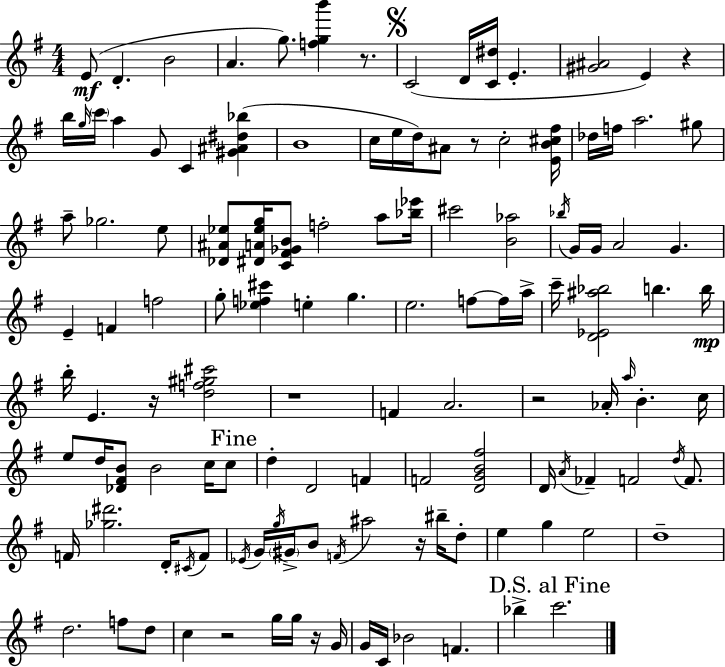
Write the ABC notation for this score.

X:1
T:
M:4/4
L:1/8
K:G
(!mf!E .D3 B4 | A3 g3/2) [=fgb']2 z3/2 !segno!| (C4 D/2 [C^d]/2 .E3 | [^G^A]4 E2) z2 |
b/2 {g/2} c'/2 a2 G C2 ([^G^A^d_b]2 | B8 | c/2 e/2 d/2) ^A z .c4 [EB^cf]/2 | _d/2 =f/2 a6 ^g |
!tenuto!a _g6 e | [_D^A_e] [^D=A_eg]/2 [CF_GB] .=f4 =a [_b_e']/2 | ^c'4 [B_a]4 | {/_b/2} G/2 G/2 A4 G3 |
!tenuto!E2 =F2 =f4 | .g [_e=f^c']2 .=e2 g3 | e6 =f- =f/2 !accent!a/2 | !tenuto!c'/2 [D_E^a_b]4 =b3 !mp!=b/2 |
.b/2 E3 z/2 [d=f^g^c']4 | z8 | =F2 A6 | z4 ._A/2 {=a/2} .B3 c/2 |
e d/2 [_DFB] B4 c/2 c "^Fine"| .d2 D4 =F2 | =F4 [DGB^f]4 | D/2 {/A/2} !tenuto!_F2 =F4 {/d/2} =F3/2 |
=F/2 [_g^d']6 .=D/2 {/^C/2} =F | {/_E/2} G/2 {/g/2} !accent!^G/2 B {/=F/2} ^a4 z/2 !tenuto!^b/2 .d | e2 g2 e4 | !tenuto!d8 |
d6 =f d | c2 z4 g/2 g/2 z/2 G/2 | G/2 C/2 _B4 =F3 | !accent!_b2 c'6 "^D.S. al Fine"|]